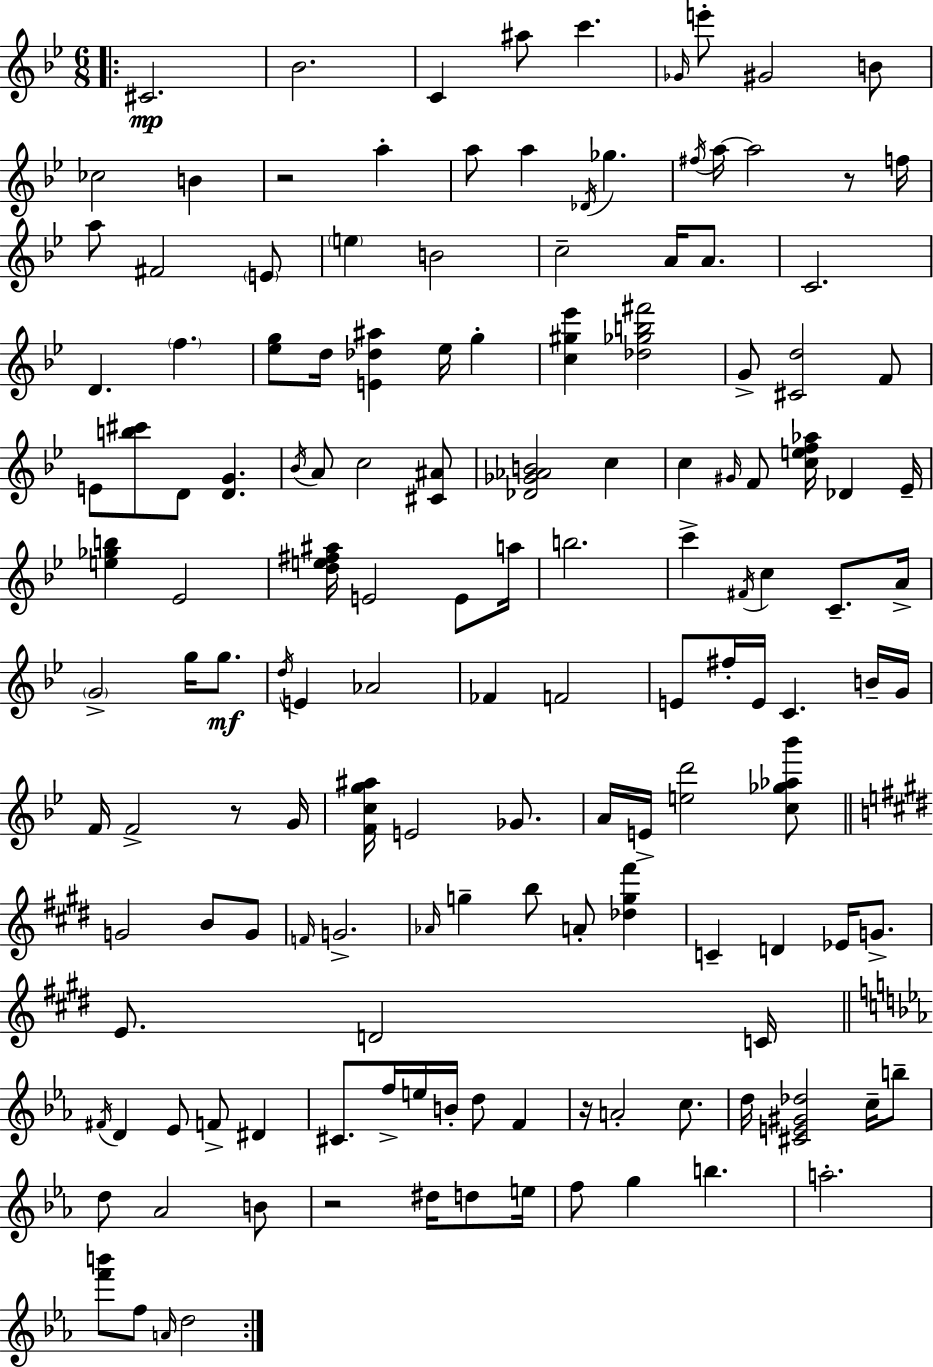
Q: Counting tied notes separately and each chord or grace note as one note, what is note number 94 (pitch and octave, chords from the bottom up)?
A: G4